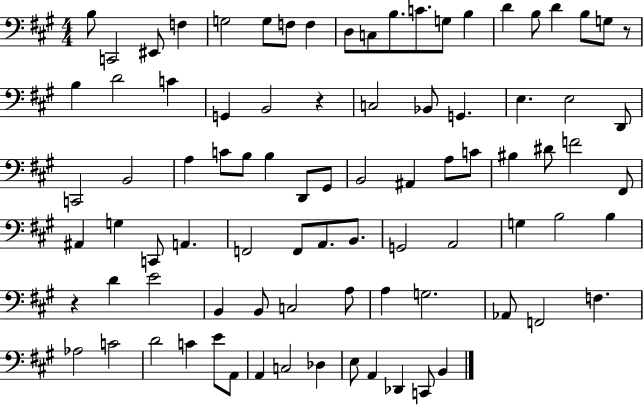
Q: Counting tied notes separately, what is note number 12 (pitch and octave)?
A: C4